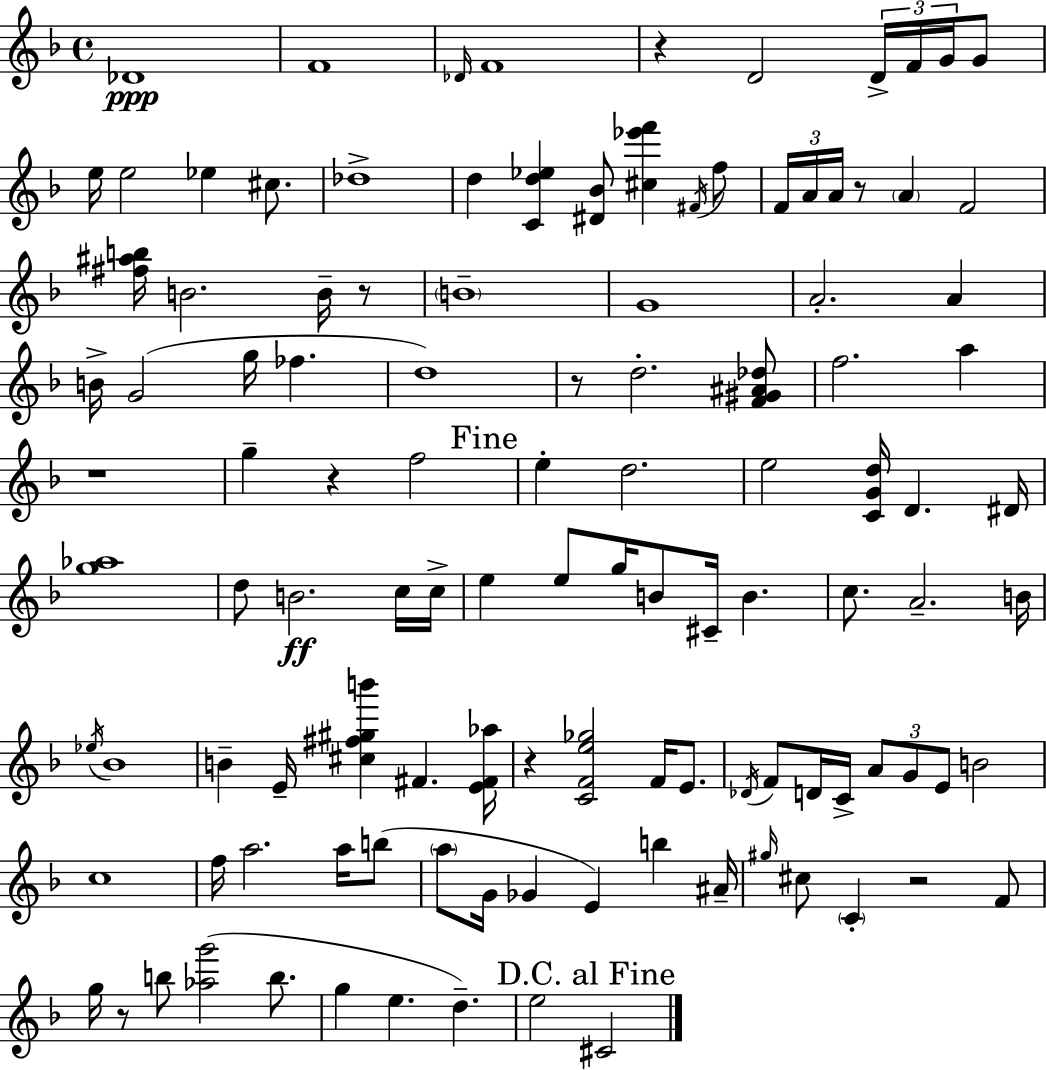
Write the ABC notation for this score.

X:1
T:
M:C
L:1/8
K:Dm
!ppp!_D8 | F8 | {_D/2} F8 | z2 D4 (3!accent!D/2 F/2 G/2 G |
e/2 e4 _e2 ^c3/2 | !accent!_d8 | d2 [Cd_e]2 [^DB] [^c_e'f']2 {/^F/2} =f | (3F/2 A/2 A/2 z A2 F4 |
[^f^a=b]/2 =B6 !tenuto!=B/2 z | !tenuto!=B8 | G8 | .A6 A2 |
!accent!=B/2 (G4 g/2 _f3 | d8) | z .d6 [F^G^A_d] | f6 a2 |
z8 | !tenuto!g2 z2 f4 "^Fine"| .e2 d6 | e4 [CGd]/2 D3 ^D/2 |
[g_a]8 | d !ff!=B6 c/2 !accent!c/2 | e2 e g/2 =B !tenuto!^C/2 =B3 | c3/2 !tenuto!A6 =B/2 |
{/_e/2} B8 | !tenuto!=B2 !tenuto!E/2 [^c^f^g=b']2 ^F3 [E^F_a]/2 | z2 [CFe_g]4 F/2 E3/2 | {/_D/2} F =D/2 !accent!C/2 (3A G E =B4 |
c8 | f/2 a6 a/2 (=b | a G/2 _G2 E2) =b2 !tenuto!^A/2 | {^g/2} ^c .=C2 z4 F |
g/2 z =b ([_ag']4 =b3/2 | g2 e3 !tenuto!d3) | e4 ^C4 "^D.C. al Fine"|]